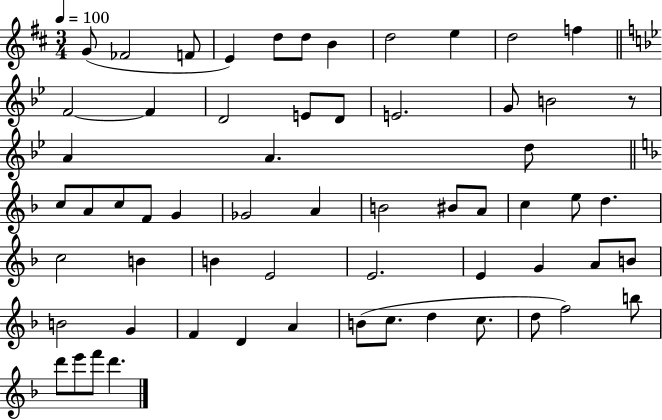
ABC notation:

X:1
T:
M:3/4
L:1/8
Q:1/4=100
K:D
(G _F4 =F | E2) d d B2 | d4 e2 | d4 =f2 ||
K:Bb
F4- F2 | D4 =E D | =E6 | G =B4 z |
A2 A3 d ||
K:F
c A c F G2 | _G4 A2 | =B4 ^B A | c2 e d3 |
c4 =B2 | =B2 E4 | E6 | E2 G2 A =B |
=B4 G2 | F2 D2 A2 | (=B c3/2 d2 c3/2 | d f4) =b |
d' e' f' d'3 |]